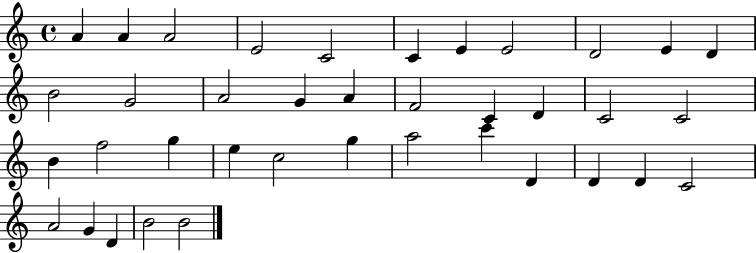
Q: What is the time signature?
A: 4/4